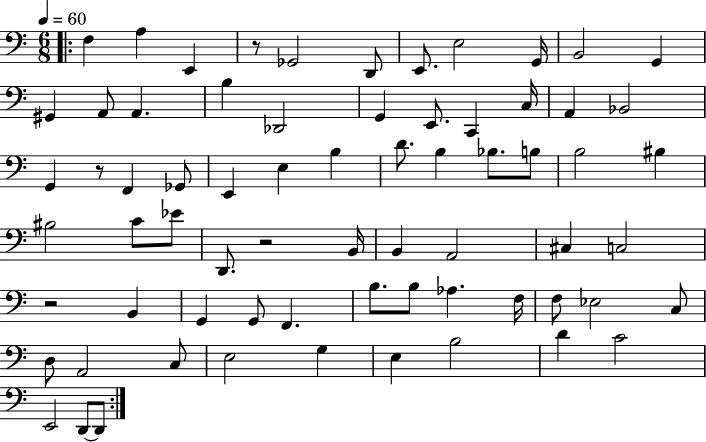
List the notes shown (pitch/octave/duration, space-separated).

F3/q A3/q E2/q R/e Gb2/h D2/e E2/e. E3/h G2/s B2/h G2/q G#2/q A2/e A2/q. B3/q Db2/h G2/q E2/e. C2/q C3/s A2/q Bb2/h G2/q R/e F2/q Gb2/e E2/q E3/q B3/q D4/e. B3/q Bb3/e. B3/e B3/h B#3/q B#3/h C4/e Eb4/e D2/e. R/h B2/s B2/q A2/h C#3/q C3/h R/h B2/q G2/q G2/e F2/q. B3/e. B3/e Ab3/q. F3/s F3/e Eb3/h C3/e D3/e A2/h C3/e E3/h G3/q E3/q B3/h D4/q C4/h E2/h D2/e D2/e